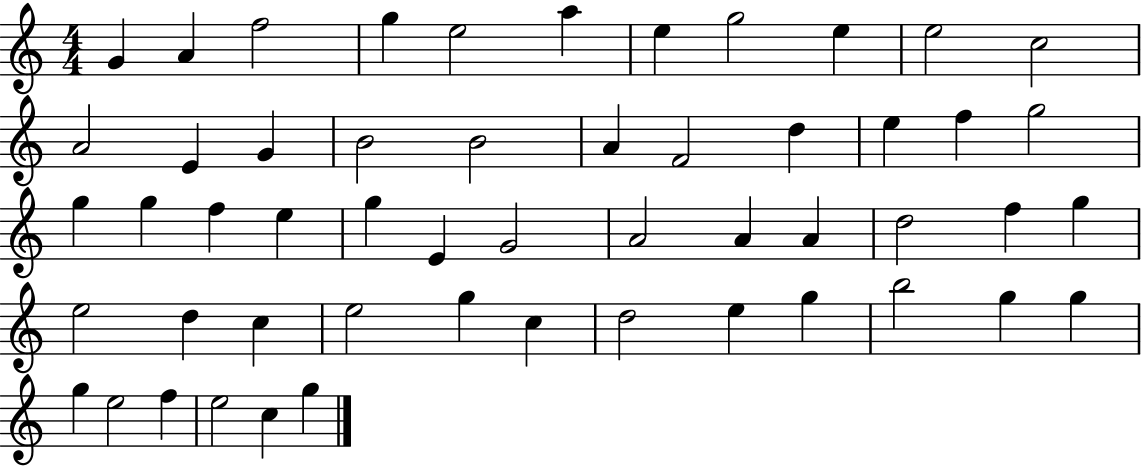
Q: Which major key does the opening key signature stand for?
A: C major